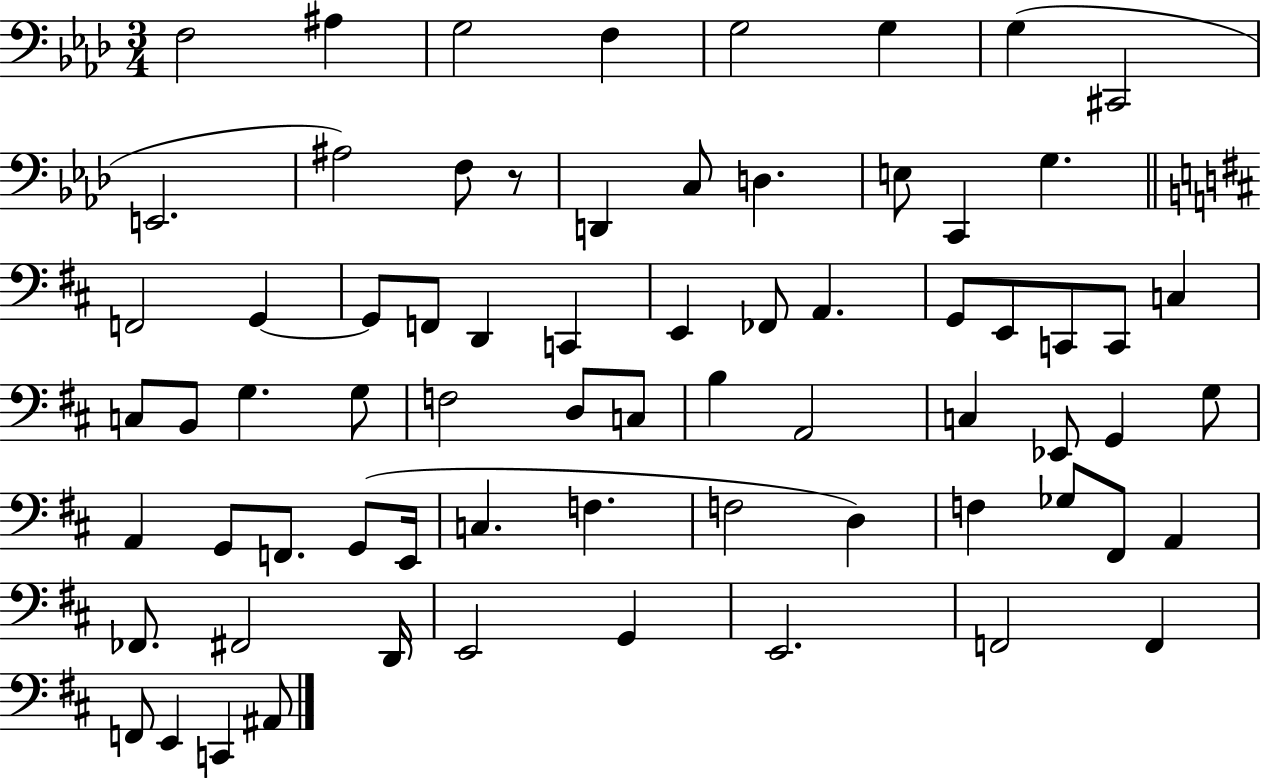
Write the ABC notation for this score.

X:1
T:
M:3/4
L:1/8
K:Ab clef=bass
F,4 ^A,2 | G,4 F,2 | G,4 G,2 | (G,2 ^C,,4 |
=E,,6 | ^A,4) F, z | =D,,2 C, =D,3 | =E, C,,2 G,3 ||
K:Bm clef=bass
=F,,4 G,,2- | G,, =F,, D,,2 =C,,2 | E,,2 _F,, A,,3 | G,, E,, =C,, =C,, =C,2 |
=C, B,, G,3 G, | =F,4 D, =C, | B,2 A,,4 | =C,2 _E,, G,,2 G, |
A,,2 G,, =F,,3/2 (G,, E,,/2 | =C,3 =F,3 | =F,4 D,2) | =F,2 _G, ^F,, A,,2 |
_F,,3/2 ^F,,4 D,,/2 | E,,4 G,,2 | E,,6 | =F,,4 =F,,2 |
=F,, E,,2 =C,,2 ^A,, |]